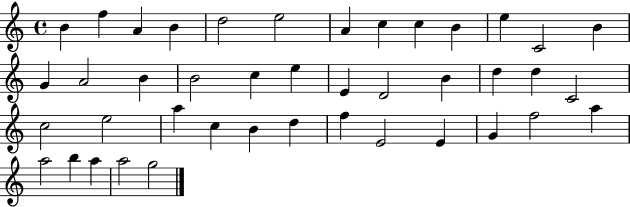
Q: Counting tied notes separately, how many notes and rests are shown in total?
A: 42